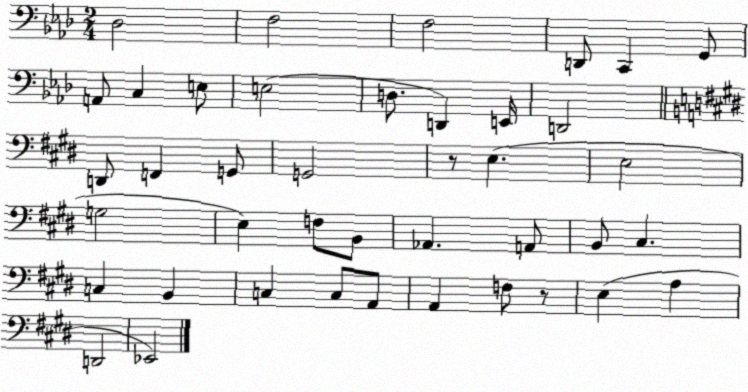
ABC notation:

X:1
T:
M:2/4
L:1/8
K:Ab clef=bass
D,4 | F,4 | F,4 | =D,, C,,2 G,, |
=A,, C,2 =E, | (=E,4 | =D,3/2 =D,,2) =E,,/2 | =D,,4 ||
K:E clef=bass
=D,, =F,,2 =G,, | =G,,4 | z (E,3 | E,4 |
=G,4 | E,2) =F, B,, | _A,,3 =A,, | B,, C,3 |
=C,2 B,,2 | =C,2 =C, A,, | A,,2 =F, z | (E,2 A,2 |
=D,,4 | _E,,4) |]